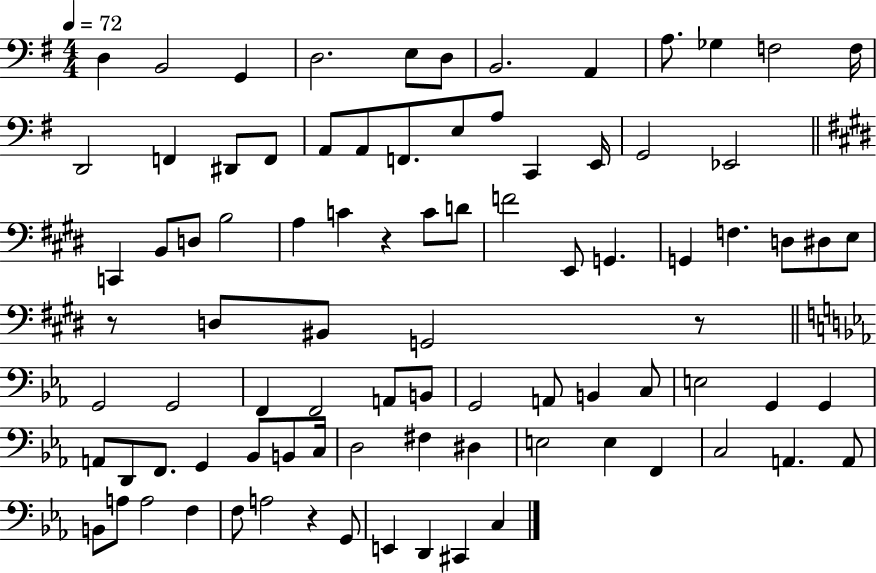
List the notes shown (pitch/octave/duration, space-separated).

D3/q B2/h G2/q D3/h. E3/e D3/e B2/h. A2/q A3/e. Gb3/q F3/h F3/s D2/h F2/q D#2/e F2/e A2/e A2/e F2/e. E3/e A3/e C2/q E2/s G2/h Eb2/h C2/q B2/e D3/e B3/h A3/q C4/q R/q C4/e D4/e F4/h E2/e G2/q. G2/q F3/q. D3/e D#3/e E3/e R/e D3/e B#2/e G2/h R/e G2/h G2/h F2/q F2/h A2/e B2/e G2/h A2/e B2/q C3/e E3/h G2/q G2/q A2/e D2/e F2/e. G2/q Bb2/e B2/e C3/s D3/h F#3/q D#3/q E3/h E3/q F2/q C3/h A2/q. A2/e B2/e A3/e A3/h F3/q F3/e A3/h R/q G2/e E2/q D2/q C#2/q C3/q